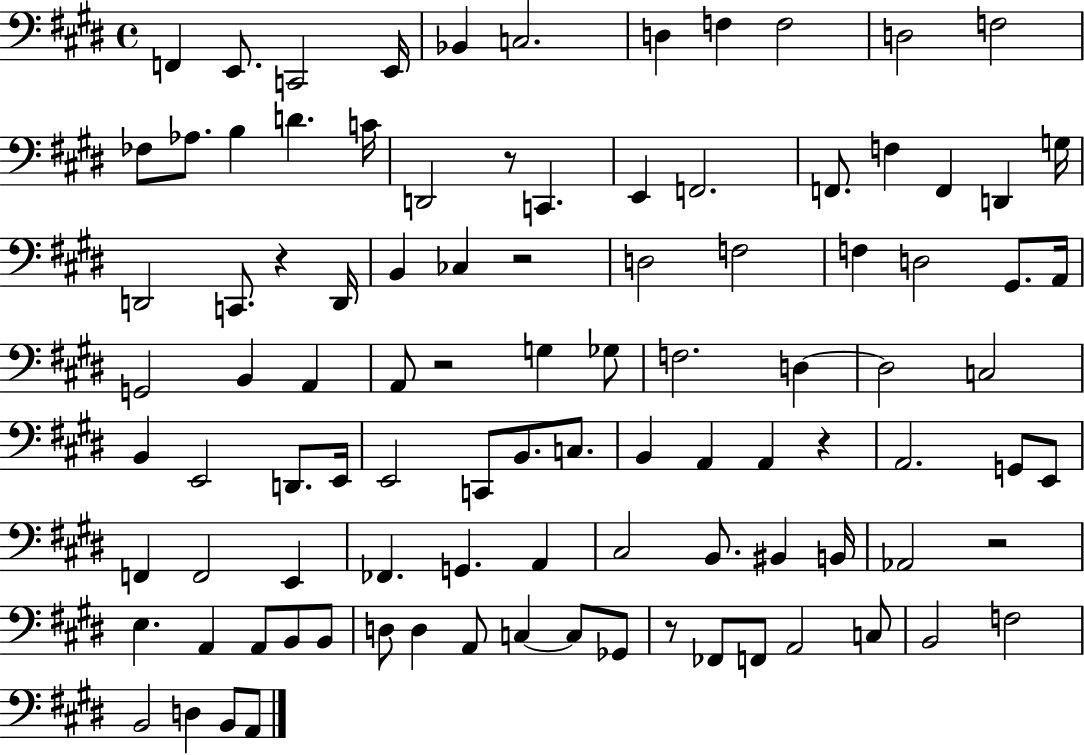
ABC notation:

X:1
T:
M:C
L:1/8
K:E clef=bass
=F,,2 E,,3/2 =C,,4 E,,/2 | _B,,2 =C,6 | =D,2 =F,2 =F,4 | =D,4 =F,4 |
_F, _A,3/2 B,2 =D3 =C/2 | =D,,4 z =C,,3 | E,,2 =F,,6 | =F,,3/2 =F,2 =F,,2 =D,,2 =G,/2 |
=D,,4 =C,,3/2 z2 =D,,/2 | B,,2 _C,2 z4 | =D,4 =F,4 | =F,2 =D,4 G,,3/2 A,,/2 |
=G,,4 B,,2 A,,2 | A,, z4 =G,2 _G, | =F,6 =D,2- | =D,4 =C,4 |
B,,2 E,,4 =D,,3/2 E,,/2 | E,,4 =C,, B,,3/2 =C,3/2 | B,,2 A,,2 A,,2 z2 | A,,6 =G,, E,, |
=F,,2 =F,,4 E,,2 | _F,,3 =G,,3 A,,2 | C,4 B,,3/2 ^B,,2 =B,,/2 | _A,,4 z4 |
E,3 A,,2 A,, B,, B,, | =D, =D,2 A,, =C,2- =C, _G,, | z _F,, =F,, A,,4 =C, | B,,4 =F,4 |
B,,4 =D,2 B,, A,, |]